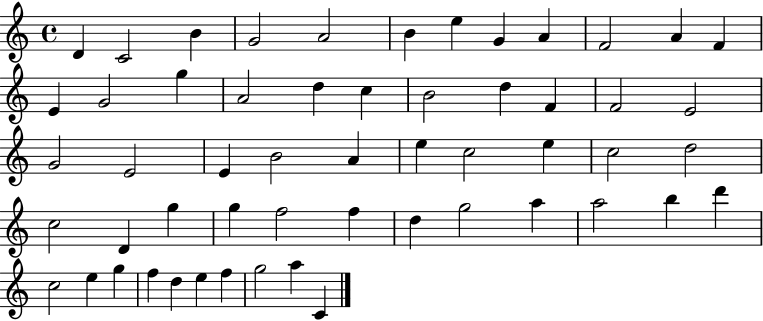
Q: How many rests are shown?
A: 0